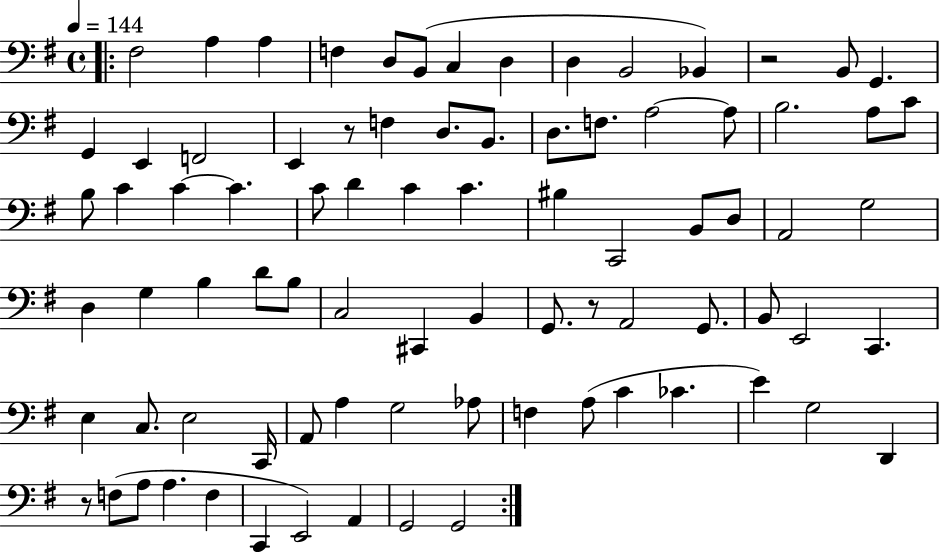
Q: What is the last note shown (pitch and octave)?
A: G2